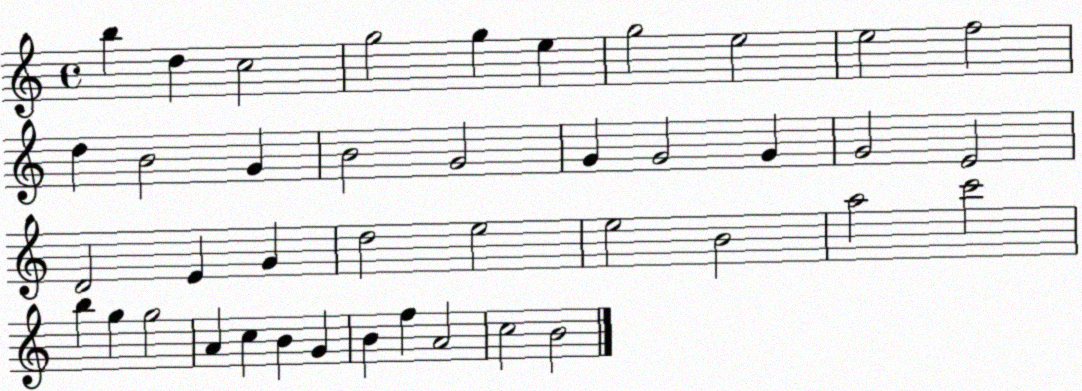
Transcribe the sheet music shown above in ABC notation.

X:1
T:
M:C
L:1/8
K:C
b2 d2 c4 | g4 g2 e2 | g4 e4 | e4 f4 |
d2 B4 G2 | B4 G4 | G2 G4 G2 | G4 E4 |
D4 E2 G2 | d4 e4 | e4 B4 | a4 c'4 |
b2 g2 g4 | A2 c2 B2 G2 | B2 f2 A4 | c4 B4 |]